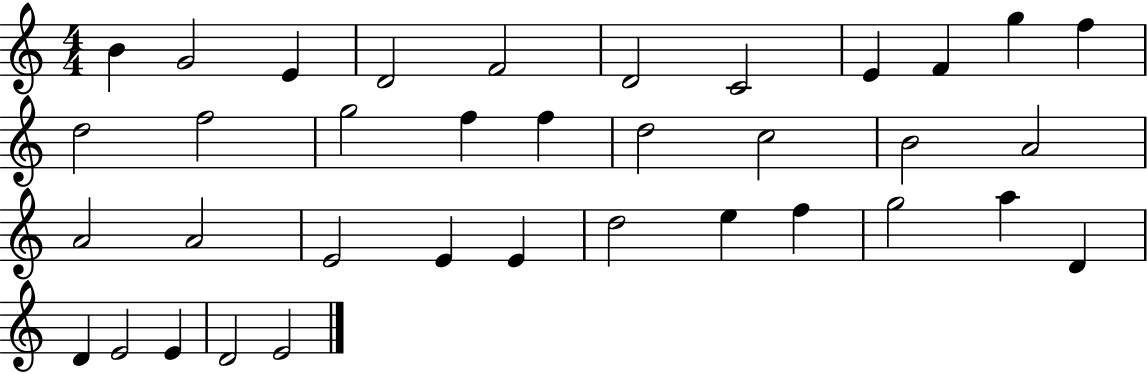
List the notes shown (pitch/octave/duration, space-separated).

B4/q G4/h E4/q D4/h F4/h D4/h C4/h E4/q F4/q G5/q F5/q D5/h F5/h G5/h F5/q F5/q D5/h C5/h B4/h A4/h A4/h A4/h E4/h E4/q E4/q D5/h E5/q F5/q G5/h A5/q D4/q D4/q E4/h E4/q D4/h E4/h